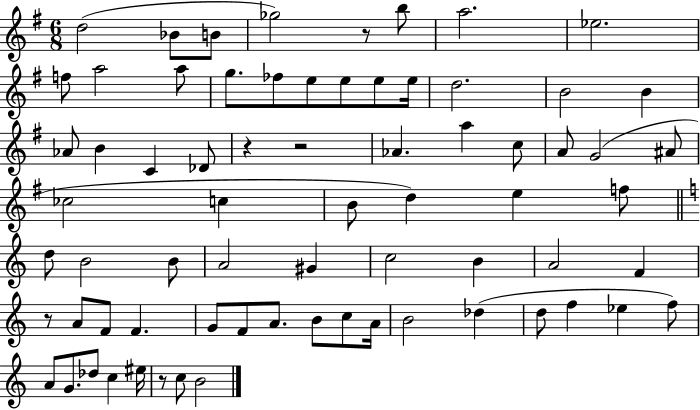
{
  \clef treble
  \numericTimeSignature
  \time 6/8
  \key g \major
  d''2( bes'8 b'8 | ges''2) r8 b''8 | a''2. | ees''2. | \break f''8 a''2 a''8 | g''8. fes''8 e''8 e''8 e''8 e''16 | d''2. | b'2 b'4 | \break aes'8 b'4 c'4 des'8 | r4 r2 | aes'4. a''4 c''8 | a'8 g'2( ais'8 | \break ces''2 c''4 | b'8 d''4) e''4 f''8 | \bar "||" \break \key a \minor d''8 b'2 b'8 | a'2 gis'4 | c''2 b'4 | a'2 f'4 | \break r8 a'8 f'8 f'4. | g'8 f'8 a'8. b'8 c''8 a'16 | b'2 des''4( | d''8 f''4 ees''4 f''8) | \break a'8 g'8. des''8 c''4 eis''16 | r8 c''8 b'2 | \bar "|."
}